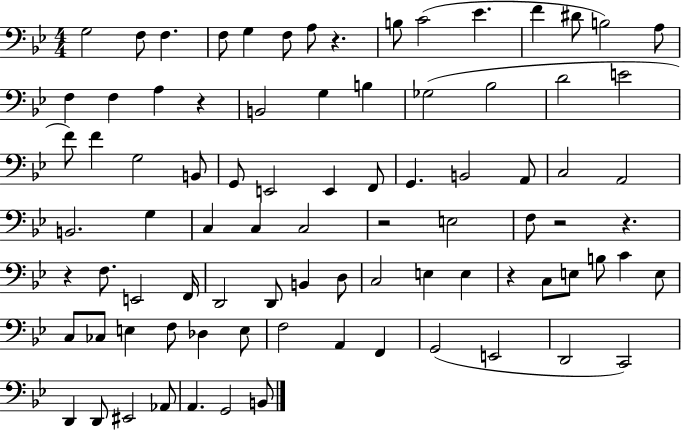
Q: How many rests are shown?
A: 7